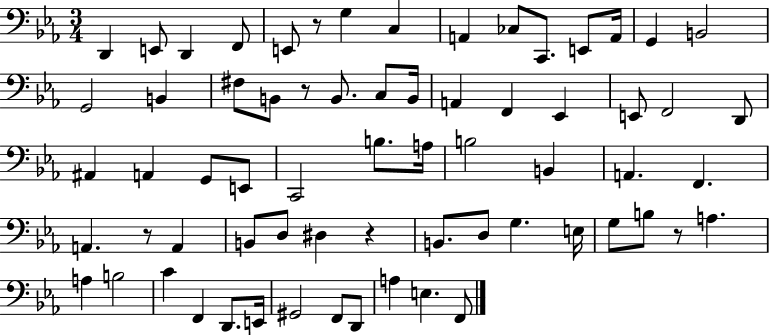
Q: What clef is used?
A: bass